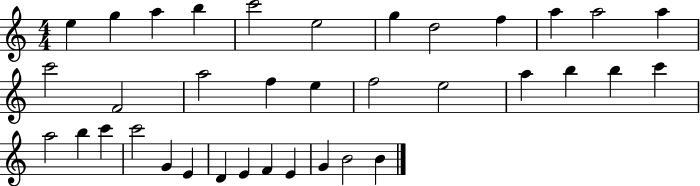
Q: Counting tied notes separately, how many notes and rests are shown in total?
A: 36